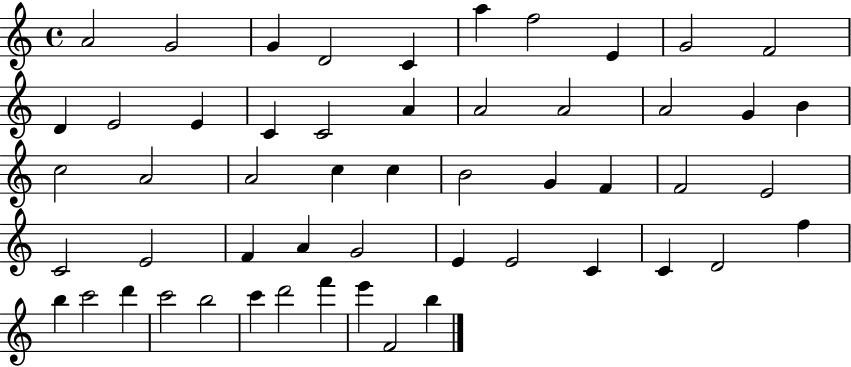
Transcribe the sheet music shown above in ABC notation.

X:1
T:
M:C
L:1/8
K:C
A4 G4 | G2 D4 C2 | a2 f4 E2 | G4 F4 |
D2 E4 E2 | C2 C4 A2 | A4 A4 | A4 G2 B2 |
c4 A4 | A4 c2 c2 | B4 G2 F2 | F4 E4 |
C4 E4 | F2 A2 G4 | E2 E4 C2 | C2 D4 f2 |
b2 c'4 d'2 | c'4 b4 | c'2 d'4 f'2 | e'2 F4 b2 |]